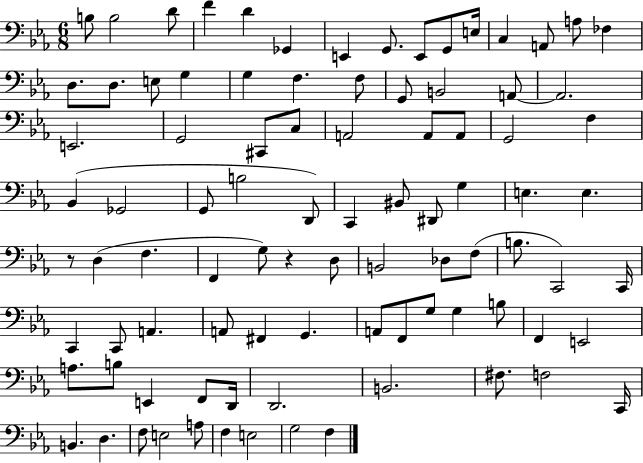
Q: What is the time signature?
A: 6/8